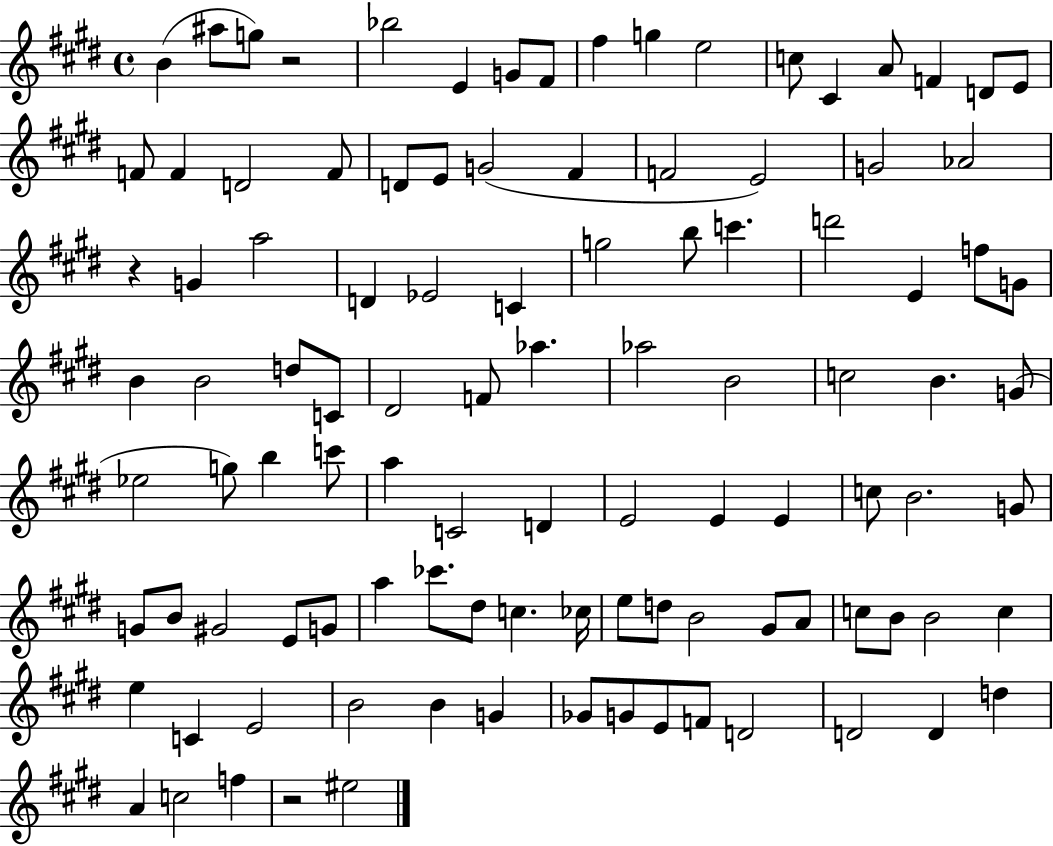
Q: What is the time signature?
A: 4/4